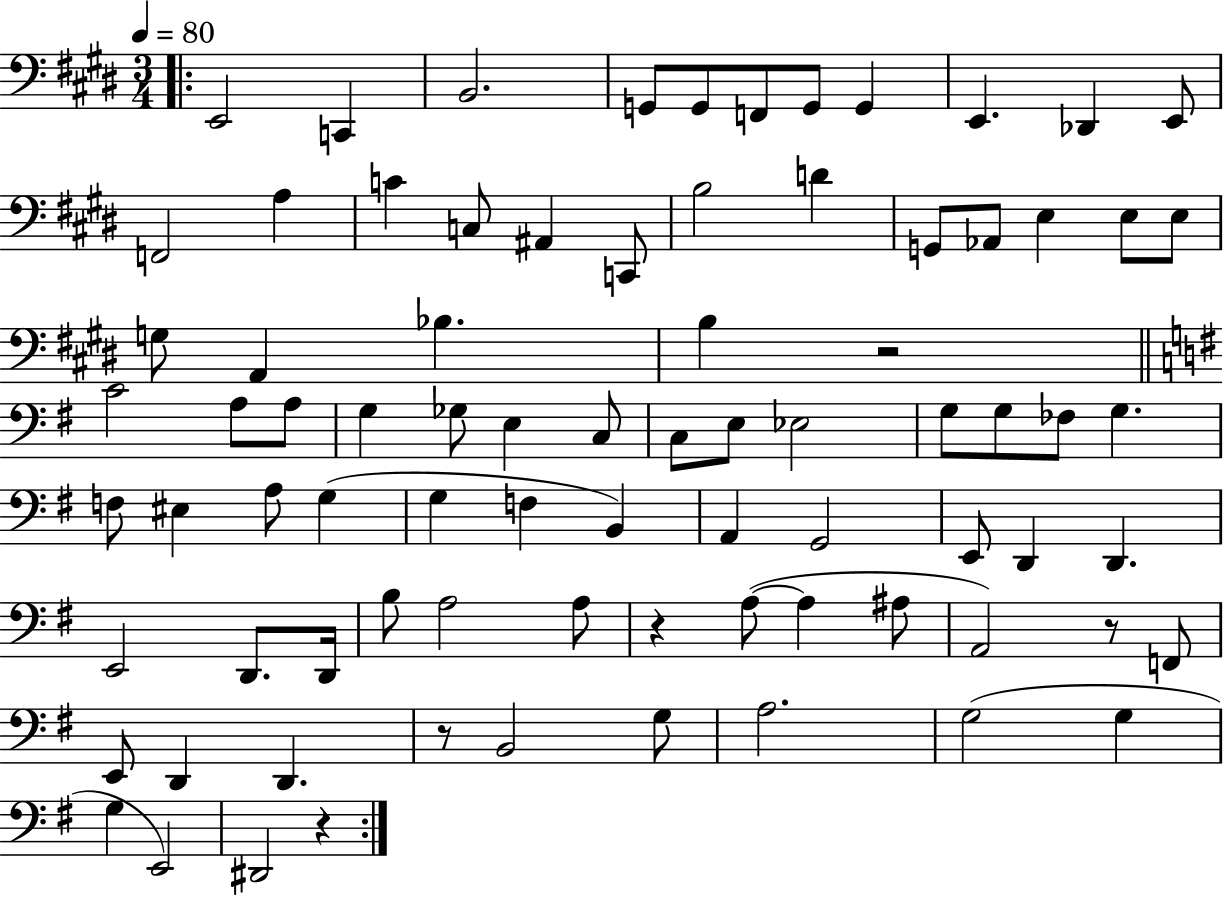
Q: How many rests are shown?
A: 5